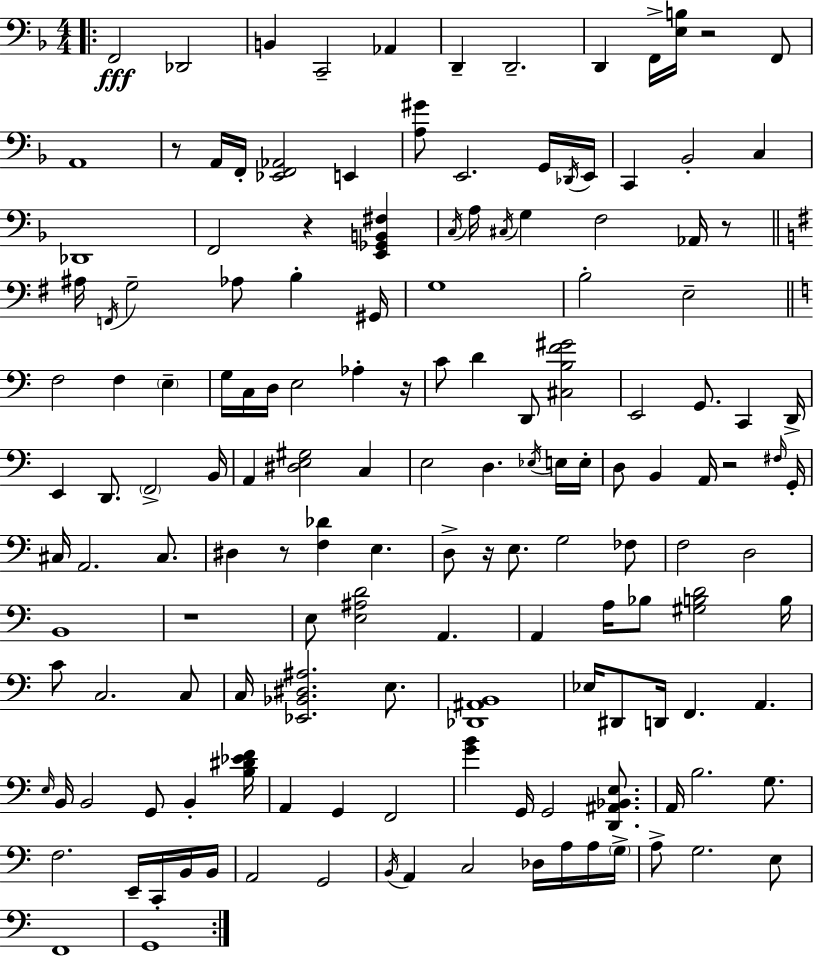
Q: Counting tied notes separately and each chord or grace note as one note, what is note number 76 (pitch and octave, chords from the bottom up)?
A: C#3